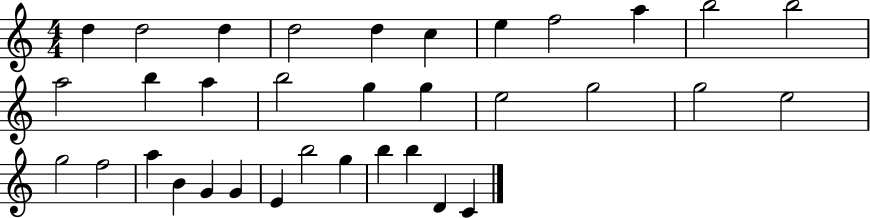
D5/q D5/h D5/q D5/h D5/q C5/q E5/q F5/h A5/q B5/h B5/h A5/h B5/q A5/q B5/h G5/q G5/q E5/h G5/h G5/h E5/h G5/h F5/h A5/q B4/q G4/q G4/q E4/q B5/h G5/q B5/q B5/q D4/q C4/q